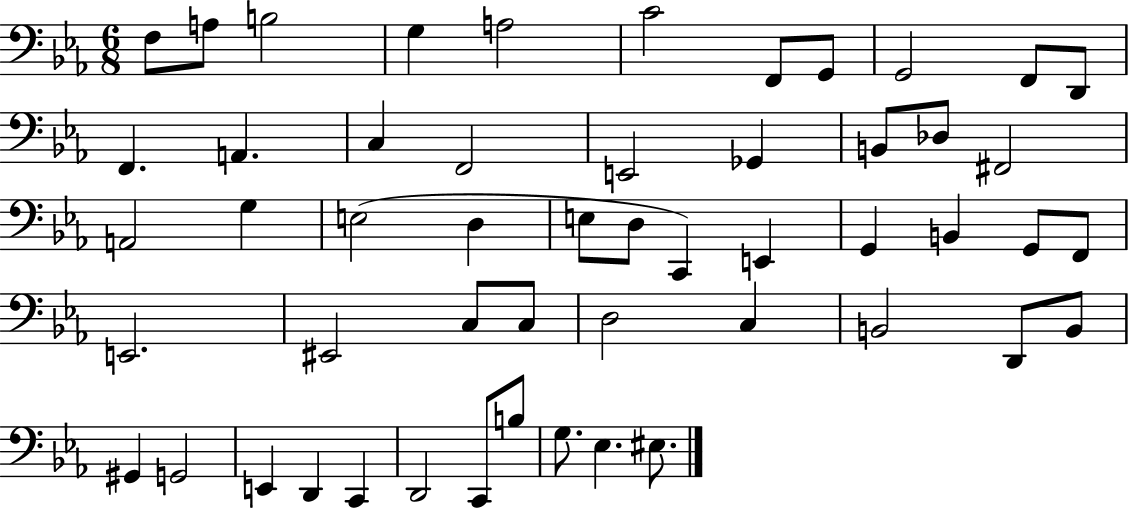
X:1
T:
M:6/8
L:1/8
K:Eb clef=bass
F, =A, =B,4 | G,2 =A,4 | C4 F,, G,, | G,,4 F,, D,, |
F,,3 =A,,3 | C,2 F,,4 | =E,,4 _G,,2 | =B,, _D, ^F,,4 |
=A,,4 G,2 | (=E,4 D,2 | =E, D, C,,2) =E,,2 | G,,2 =B,,2 G,, F,, |
=E,,6 | ^E,,4 C, C, | D,4 C,2 | =B,,4 D,, =B,, |
^G,,2 =G,,4 | =E,,2 D,,2 C,,2 | D,,4 C,, =B, | G,3/2 E,3 ^E,3/2 |]